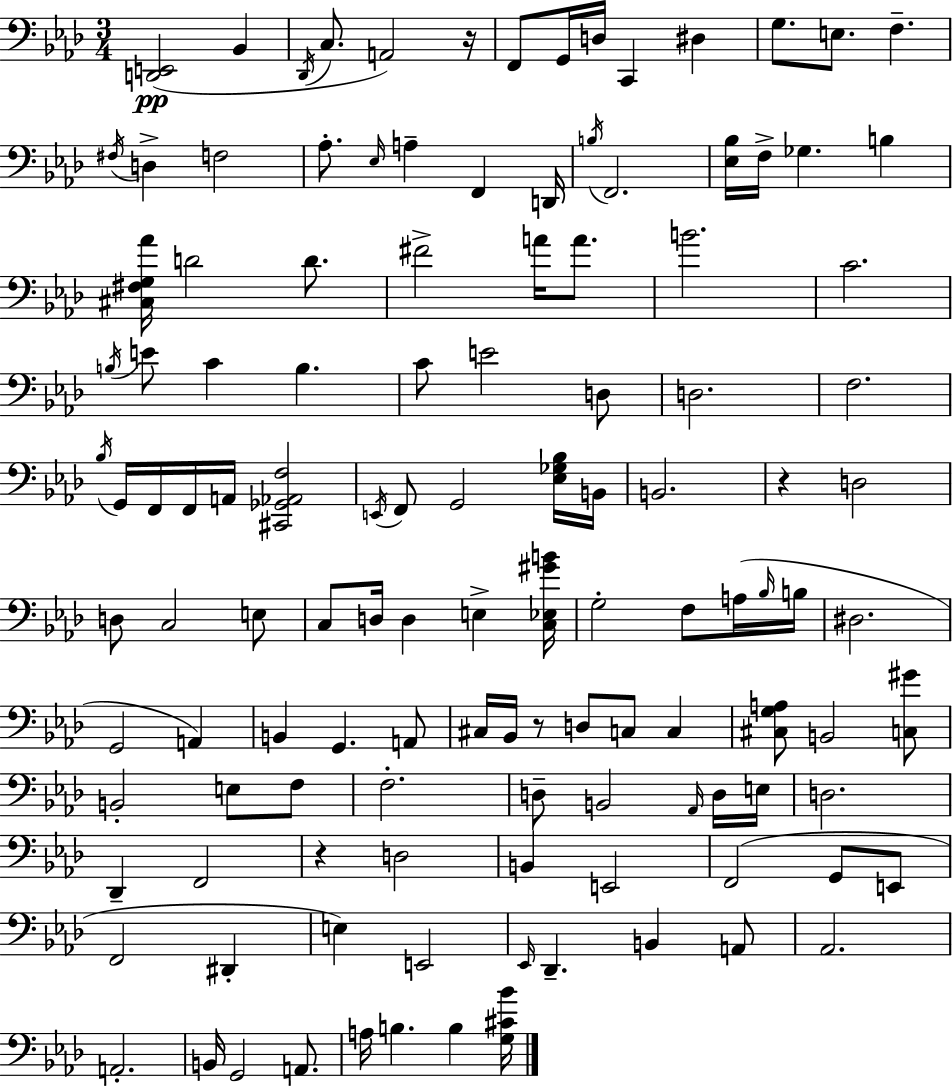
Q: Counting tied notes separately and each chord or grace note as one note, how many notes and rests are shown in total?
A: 123